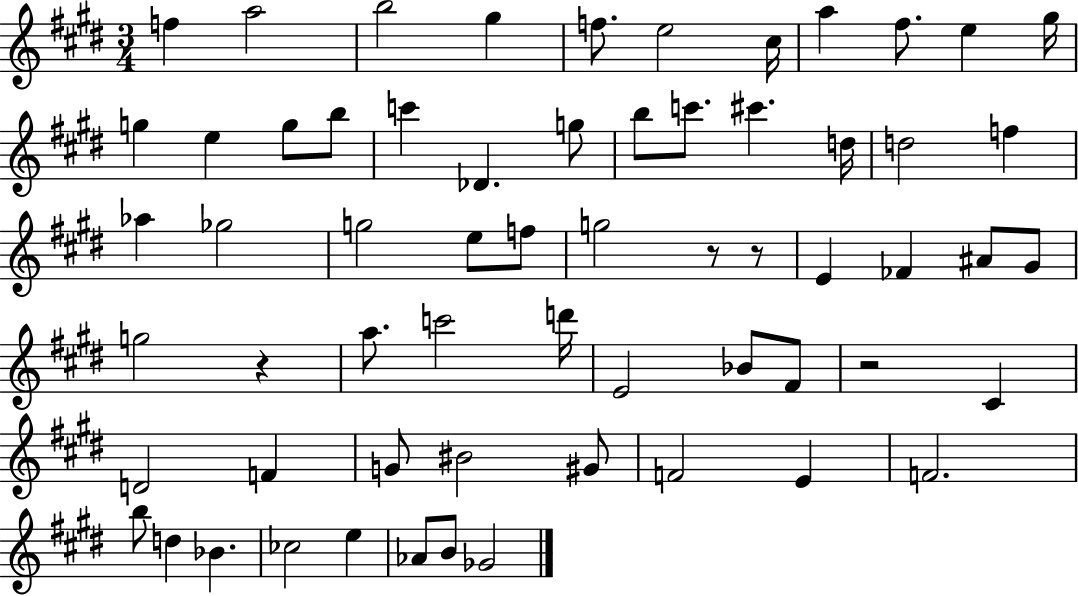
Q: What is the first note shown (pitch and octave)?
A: F5